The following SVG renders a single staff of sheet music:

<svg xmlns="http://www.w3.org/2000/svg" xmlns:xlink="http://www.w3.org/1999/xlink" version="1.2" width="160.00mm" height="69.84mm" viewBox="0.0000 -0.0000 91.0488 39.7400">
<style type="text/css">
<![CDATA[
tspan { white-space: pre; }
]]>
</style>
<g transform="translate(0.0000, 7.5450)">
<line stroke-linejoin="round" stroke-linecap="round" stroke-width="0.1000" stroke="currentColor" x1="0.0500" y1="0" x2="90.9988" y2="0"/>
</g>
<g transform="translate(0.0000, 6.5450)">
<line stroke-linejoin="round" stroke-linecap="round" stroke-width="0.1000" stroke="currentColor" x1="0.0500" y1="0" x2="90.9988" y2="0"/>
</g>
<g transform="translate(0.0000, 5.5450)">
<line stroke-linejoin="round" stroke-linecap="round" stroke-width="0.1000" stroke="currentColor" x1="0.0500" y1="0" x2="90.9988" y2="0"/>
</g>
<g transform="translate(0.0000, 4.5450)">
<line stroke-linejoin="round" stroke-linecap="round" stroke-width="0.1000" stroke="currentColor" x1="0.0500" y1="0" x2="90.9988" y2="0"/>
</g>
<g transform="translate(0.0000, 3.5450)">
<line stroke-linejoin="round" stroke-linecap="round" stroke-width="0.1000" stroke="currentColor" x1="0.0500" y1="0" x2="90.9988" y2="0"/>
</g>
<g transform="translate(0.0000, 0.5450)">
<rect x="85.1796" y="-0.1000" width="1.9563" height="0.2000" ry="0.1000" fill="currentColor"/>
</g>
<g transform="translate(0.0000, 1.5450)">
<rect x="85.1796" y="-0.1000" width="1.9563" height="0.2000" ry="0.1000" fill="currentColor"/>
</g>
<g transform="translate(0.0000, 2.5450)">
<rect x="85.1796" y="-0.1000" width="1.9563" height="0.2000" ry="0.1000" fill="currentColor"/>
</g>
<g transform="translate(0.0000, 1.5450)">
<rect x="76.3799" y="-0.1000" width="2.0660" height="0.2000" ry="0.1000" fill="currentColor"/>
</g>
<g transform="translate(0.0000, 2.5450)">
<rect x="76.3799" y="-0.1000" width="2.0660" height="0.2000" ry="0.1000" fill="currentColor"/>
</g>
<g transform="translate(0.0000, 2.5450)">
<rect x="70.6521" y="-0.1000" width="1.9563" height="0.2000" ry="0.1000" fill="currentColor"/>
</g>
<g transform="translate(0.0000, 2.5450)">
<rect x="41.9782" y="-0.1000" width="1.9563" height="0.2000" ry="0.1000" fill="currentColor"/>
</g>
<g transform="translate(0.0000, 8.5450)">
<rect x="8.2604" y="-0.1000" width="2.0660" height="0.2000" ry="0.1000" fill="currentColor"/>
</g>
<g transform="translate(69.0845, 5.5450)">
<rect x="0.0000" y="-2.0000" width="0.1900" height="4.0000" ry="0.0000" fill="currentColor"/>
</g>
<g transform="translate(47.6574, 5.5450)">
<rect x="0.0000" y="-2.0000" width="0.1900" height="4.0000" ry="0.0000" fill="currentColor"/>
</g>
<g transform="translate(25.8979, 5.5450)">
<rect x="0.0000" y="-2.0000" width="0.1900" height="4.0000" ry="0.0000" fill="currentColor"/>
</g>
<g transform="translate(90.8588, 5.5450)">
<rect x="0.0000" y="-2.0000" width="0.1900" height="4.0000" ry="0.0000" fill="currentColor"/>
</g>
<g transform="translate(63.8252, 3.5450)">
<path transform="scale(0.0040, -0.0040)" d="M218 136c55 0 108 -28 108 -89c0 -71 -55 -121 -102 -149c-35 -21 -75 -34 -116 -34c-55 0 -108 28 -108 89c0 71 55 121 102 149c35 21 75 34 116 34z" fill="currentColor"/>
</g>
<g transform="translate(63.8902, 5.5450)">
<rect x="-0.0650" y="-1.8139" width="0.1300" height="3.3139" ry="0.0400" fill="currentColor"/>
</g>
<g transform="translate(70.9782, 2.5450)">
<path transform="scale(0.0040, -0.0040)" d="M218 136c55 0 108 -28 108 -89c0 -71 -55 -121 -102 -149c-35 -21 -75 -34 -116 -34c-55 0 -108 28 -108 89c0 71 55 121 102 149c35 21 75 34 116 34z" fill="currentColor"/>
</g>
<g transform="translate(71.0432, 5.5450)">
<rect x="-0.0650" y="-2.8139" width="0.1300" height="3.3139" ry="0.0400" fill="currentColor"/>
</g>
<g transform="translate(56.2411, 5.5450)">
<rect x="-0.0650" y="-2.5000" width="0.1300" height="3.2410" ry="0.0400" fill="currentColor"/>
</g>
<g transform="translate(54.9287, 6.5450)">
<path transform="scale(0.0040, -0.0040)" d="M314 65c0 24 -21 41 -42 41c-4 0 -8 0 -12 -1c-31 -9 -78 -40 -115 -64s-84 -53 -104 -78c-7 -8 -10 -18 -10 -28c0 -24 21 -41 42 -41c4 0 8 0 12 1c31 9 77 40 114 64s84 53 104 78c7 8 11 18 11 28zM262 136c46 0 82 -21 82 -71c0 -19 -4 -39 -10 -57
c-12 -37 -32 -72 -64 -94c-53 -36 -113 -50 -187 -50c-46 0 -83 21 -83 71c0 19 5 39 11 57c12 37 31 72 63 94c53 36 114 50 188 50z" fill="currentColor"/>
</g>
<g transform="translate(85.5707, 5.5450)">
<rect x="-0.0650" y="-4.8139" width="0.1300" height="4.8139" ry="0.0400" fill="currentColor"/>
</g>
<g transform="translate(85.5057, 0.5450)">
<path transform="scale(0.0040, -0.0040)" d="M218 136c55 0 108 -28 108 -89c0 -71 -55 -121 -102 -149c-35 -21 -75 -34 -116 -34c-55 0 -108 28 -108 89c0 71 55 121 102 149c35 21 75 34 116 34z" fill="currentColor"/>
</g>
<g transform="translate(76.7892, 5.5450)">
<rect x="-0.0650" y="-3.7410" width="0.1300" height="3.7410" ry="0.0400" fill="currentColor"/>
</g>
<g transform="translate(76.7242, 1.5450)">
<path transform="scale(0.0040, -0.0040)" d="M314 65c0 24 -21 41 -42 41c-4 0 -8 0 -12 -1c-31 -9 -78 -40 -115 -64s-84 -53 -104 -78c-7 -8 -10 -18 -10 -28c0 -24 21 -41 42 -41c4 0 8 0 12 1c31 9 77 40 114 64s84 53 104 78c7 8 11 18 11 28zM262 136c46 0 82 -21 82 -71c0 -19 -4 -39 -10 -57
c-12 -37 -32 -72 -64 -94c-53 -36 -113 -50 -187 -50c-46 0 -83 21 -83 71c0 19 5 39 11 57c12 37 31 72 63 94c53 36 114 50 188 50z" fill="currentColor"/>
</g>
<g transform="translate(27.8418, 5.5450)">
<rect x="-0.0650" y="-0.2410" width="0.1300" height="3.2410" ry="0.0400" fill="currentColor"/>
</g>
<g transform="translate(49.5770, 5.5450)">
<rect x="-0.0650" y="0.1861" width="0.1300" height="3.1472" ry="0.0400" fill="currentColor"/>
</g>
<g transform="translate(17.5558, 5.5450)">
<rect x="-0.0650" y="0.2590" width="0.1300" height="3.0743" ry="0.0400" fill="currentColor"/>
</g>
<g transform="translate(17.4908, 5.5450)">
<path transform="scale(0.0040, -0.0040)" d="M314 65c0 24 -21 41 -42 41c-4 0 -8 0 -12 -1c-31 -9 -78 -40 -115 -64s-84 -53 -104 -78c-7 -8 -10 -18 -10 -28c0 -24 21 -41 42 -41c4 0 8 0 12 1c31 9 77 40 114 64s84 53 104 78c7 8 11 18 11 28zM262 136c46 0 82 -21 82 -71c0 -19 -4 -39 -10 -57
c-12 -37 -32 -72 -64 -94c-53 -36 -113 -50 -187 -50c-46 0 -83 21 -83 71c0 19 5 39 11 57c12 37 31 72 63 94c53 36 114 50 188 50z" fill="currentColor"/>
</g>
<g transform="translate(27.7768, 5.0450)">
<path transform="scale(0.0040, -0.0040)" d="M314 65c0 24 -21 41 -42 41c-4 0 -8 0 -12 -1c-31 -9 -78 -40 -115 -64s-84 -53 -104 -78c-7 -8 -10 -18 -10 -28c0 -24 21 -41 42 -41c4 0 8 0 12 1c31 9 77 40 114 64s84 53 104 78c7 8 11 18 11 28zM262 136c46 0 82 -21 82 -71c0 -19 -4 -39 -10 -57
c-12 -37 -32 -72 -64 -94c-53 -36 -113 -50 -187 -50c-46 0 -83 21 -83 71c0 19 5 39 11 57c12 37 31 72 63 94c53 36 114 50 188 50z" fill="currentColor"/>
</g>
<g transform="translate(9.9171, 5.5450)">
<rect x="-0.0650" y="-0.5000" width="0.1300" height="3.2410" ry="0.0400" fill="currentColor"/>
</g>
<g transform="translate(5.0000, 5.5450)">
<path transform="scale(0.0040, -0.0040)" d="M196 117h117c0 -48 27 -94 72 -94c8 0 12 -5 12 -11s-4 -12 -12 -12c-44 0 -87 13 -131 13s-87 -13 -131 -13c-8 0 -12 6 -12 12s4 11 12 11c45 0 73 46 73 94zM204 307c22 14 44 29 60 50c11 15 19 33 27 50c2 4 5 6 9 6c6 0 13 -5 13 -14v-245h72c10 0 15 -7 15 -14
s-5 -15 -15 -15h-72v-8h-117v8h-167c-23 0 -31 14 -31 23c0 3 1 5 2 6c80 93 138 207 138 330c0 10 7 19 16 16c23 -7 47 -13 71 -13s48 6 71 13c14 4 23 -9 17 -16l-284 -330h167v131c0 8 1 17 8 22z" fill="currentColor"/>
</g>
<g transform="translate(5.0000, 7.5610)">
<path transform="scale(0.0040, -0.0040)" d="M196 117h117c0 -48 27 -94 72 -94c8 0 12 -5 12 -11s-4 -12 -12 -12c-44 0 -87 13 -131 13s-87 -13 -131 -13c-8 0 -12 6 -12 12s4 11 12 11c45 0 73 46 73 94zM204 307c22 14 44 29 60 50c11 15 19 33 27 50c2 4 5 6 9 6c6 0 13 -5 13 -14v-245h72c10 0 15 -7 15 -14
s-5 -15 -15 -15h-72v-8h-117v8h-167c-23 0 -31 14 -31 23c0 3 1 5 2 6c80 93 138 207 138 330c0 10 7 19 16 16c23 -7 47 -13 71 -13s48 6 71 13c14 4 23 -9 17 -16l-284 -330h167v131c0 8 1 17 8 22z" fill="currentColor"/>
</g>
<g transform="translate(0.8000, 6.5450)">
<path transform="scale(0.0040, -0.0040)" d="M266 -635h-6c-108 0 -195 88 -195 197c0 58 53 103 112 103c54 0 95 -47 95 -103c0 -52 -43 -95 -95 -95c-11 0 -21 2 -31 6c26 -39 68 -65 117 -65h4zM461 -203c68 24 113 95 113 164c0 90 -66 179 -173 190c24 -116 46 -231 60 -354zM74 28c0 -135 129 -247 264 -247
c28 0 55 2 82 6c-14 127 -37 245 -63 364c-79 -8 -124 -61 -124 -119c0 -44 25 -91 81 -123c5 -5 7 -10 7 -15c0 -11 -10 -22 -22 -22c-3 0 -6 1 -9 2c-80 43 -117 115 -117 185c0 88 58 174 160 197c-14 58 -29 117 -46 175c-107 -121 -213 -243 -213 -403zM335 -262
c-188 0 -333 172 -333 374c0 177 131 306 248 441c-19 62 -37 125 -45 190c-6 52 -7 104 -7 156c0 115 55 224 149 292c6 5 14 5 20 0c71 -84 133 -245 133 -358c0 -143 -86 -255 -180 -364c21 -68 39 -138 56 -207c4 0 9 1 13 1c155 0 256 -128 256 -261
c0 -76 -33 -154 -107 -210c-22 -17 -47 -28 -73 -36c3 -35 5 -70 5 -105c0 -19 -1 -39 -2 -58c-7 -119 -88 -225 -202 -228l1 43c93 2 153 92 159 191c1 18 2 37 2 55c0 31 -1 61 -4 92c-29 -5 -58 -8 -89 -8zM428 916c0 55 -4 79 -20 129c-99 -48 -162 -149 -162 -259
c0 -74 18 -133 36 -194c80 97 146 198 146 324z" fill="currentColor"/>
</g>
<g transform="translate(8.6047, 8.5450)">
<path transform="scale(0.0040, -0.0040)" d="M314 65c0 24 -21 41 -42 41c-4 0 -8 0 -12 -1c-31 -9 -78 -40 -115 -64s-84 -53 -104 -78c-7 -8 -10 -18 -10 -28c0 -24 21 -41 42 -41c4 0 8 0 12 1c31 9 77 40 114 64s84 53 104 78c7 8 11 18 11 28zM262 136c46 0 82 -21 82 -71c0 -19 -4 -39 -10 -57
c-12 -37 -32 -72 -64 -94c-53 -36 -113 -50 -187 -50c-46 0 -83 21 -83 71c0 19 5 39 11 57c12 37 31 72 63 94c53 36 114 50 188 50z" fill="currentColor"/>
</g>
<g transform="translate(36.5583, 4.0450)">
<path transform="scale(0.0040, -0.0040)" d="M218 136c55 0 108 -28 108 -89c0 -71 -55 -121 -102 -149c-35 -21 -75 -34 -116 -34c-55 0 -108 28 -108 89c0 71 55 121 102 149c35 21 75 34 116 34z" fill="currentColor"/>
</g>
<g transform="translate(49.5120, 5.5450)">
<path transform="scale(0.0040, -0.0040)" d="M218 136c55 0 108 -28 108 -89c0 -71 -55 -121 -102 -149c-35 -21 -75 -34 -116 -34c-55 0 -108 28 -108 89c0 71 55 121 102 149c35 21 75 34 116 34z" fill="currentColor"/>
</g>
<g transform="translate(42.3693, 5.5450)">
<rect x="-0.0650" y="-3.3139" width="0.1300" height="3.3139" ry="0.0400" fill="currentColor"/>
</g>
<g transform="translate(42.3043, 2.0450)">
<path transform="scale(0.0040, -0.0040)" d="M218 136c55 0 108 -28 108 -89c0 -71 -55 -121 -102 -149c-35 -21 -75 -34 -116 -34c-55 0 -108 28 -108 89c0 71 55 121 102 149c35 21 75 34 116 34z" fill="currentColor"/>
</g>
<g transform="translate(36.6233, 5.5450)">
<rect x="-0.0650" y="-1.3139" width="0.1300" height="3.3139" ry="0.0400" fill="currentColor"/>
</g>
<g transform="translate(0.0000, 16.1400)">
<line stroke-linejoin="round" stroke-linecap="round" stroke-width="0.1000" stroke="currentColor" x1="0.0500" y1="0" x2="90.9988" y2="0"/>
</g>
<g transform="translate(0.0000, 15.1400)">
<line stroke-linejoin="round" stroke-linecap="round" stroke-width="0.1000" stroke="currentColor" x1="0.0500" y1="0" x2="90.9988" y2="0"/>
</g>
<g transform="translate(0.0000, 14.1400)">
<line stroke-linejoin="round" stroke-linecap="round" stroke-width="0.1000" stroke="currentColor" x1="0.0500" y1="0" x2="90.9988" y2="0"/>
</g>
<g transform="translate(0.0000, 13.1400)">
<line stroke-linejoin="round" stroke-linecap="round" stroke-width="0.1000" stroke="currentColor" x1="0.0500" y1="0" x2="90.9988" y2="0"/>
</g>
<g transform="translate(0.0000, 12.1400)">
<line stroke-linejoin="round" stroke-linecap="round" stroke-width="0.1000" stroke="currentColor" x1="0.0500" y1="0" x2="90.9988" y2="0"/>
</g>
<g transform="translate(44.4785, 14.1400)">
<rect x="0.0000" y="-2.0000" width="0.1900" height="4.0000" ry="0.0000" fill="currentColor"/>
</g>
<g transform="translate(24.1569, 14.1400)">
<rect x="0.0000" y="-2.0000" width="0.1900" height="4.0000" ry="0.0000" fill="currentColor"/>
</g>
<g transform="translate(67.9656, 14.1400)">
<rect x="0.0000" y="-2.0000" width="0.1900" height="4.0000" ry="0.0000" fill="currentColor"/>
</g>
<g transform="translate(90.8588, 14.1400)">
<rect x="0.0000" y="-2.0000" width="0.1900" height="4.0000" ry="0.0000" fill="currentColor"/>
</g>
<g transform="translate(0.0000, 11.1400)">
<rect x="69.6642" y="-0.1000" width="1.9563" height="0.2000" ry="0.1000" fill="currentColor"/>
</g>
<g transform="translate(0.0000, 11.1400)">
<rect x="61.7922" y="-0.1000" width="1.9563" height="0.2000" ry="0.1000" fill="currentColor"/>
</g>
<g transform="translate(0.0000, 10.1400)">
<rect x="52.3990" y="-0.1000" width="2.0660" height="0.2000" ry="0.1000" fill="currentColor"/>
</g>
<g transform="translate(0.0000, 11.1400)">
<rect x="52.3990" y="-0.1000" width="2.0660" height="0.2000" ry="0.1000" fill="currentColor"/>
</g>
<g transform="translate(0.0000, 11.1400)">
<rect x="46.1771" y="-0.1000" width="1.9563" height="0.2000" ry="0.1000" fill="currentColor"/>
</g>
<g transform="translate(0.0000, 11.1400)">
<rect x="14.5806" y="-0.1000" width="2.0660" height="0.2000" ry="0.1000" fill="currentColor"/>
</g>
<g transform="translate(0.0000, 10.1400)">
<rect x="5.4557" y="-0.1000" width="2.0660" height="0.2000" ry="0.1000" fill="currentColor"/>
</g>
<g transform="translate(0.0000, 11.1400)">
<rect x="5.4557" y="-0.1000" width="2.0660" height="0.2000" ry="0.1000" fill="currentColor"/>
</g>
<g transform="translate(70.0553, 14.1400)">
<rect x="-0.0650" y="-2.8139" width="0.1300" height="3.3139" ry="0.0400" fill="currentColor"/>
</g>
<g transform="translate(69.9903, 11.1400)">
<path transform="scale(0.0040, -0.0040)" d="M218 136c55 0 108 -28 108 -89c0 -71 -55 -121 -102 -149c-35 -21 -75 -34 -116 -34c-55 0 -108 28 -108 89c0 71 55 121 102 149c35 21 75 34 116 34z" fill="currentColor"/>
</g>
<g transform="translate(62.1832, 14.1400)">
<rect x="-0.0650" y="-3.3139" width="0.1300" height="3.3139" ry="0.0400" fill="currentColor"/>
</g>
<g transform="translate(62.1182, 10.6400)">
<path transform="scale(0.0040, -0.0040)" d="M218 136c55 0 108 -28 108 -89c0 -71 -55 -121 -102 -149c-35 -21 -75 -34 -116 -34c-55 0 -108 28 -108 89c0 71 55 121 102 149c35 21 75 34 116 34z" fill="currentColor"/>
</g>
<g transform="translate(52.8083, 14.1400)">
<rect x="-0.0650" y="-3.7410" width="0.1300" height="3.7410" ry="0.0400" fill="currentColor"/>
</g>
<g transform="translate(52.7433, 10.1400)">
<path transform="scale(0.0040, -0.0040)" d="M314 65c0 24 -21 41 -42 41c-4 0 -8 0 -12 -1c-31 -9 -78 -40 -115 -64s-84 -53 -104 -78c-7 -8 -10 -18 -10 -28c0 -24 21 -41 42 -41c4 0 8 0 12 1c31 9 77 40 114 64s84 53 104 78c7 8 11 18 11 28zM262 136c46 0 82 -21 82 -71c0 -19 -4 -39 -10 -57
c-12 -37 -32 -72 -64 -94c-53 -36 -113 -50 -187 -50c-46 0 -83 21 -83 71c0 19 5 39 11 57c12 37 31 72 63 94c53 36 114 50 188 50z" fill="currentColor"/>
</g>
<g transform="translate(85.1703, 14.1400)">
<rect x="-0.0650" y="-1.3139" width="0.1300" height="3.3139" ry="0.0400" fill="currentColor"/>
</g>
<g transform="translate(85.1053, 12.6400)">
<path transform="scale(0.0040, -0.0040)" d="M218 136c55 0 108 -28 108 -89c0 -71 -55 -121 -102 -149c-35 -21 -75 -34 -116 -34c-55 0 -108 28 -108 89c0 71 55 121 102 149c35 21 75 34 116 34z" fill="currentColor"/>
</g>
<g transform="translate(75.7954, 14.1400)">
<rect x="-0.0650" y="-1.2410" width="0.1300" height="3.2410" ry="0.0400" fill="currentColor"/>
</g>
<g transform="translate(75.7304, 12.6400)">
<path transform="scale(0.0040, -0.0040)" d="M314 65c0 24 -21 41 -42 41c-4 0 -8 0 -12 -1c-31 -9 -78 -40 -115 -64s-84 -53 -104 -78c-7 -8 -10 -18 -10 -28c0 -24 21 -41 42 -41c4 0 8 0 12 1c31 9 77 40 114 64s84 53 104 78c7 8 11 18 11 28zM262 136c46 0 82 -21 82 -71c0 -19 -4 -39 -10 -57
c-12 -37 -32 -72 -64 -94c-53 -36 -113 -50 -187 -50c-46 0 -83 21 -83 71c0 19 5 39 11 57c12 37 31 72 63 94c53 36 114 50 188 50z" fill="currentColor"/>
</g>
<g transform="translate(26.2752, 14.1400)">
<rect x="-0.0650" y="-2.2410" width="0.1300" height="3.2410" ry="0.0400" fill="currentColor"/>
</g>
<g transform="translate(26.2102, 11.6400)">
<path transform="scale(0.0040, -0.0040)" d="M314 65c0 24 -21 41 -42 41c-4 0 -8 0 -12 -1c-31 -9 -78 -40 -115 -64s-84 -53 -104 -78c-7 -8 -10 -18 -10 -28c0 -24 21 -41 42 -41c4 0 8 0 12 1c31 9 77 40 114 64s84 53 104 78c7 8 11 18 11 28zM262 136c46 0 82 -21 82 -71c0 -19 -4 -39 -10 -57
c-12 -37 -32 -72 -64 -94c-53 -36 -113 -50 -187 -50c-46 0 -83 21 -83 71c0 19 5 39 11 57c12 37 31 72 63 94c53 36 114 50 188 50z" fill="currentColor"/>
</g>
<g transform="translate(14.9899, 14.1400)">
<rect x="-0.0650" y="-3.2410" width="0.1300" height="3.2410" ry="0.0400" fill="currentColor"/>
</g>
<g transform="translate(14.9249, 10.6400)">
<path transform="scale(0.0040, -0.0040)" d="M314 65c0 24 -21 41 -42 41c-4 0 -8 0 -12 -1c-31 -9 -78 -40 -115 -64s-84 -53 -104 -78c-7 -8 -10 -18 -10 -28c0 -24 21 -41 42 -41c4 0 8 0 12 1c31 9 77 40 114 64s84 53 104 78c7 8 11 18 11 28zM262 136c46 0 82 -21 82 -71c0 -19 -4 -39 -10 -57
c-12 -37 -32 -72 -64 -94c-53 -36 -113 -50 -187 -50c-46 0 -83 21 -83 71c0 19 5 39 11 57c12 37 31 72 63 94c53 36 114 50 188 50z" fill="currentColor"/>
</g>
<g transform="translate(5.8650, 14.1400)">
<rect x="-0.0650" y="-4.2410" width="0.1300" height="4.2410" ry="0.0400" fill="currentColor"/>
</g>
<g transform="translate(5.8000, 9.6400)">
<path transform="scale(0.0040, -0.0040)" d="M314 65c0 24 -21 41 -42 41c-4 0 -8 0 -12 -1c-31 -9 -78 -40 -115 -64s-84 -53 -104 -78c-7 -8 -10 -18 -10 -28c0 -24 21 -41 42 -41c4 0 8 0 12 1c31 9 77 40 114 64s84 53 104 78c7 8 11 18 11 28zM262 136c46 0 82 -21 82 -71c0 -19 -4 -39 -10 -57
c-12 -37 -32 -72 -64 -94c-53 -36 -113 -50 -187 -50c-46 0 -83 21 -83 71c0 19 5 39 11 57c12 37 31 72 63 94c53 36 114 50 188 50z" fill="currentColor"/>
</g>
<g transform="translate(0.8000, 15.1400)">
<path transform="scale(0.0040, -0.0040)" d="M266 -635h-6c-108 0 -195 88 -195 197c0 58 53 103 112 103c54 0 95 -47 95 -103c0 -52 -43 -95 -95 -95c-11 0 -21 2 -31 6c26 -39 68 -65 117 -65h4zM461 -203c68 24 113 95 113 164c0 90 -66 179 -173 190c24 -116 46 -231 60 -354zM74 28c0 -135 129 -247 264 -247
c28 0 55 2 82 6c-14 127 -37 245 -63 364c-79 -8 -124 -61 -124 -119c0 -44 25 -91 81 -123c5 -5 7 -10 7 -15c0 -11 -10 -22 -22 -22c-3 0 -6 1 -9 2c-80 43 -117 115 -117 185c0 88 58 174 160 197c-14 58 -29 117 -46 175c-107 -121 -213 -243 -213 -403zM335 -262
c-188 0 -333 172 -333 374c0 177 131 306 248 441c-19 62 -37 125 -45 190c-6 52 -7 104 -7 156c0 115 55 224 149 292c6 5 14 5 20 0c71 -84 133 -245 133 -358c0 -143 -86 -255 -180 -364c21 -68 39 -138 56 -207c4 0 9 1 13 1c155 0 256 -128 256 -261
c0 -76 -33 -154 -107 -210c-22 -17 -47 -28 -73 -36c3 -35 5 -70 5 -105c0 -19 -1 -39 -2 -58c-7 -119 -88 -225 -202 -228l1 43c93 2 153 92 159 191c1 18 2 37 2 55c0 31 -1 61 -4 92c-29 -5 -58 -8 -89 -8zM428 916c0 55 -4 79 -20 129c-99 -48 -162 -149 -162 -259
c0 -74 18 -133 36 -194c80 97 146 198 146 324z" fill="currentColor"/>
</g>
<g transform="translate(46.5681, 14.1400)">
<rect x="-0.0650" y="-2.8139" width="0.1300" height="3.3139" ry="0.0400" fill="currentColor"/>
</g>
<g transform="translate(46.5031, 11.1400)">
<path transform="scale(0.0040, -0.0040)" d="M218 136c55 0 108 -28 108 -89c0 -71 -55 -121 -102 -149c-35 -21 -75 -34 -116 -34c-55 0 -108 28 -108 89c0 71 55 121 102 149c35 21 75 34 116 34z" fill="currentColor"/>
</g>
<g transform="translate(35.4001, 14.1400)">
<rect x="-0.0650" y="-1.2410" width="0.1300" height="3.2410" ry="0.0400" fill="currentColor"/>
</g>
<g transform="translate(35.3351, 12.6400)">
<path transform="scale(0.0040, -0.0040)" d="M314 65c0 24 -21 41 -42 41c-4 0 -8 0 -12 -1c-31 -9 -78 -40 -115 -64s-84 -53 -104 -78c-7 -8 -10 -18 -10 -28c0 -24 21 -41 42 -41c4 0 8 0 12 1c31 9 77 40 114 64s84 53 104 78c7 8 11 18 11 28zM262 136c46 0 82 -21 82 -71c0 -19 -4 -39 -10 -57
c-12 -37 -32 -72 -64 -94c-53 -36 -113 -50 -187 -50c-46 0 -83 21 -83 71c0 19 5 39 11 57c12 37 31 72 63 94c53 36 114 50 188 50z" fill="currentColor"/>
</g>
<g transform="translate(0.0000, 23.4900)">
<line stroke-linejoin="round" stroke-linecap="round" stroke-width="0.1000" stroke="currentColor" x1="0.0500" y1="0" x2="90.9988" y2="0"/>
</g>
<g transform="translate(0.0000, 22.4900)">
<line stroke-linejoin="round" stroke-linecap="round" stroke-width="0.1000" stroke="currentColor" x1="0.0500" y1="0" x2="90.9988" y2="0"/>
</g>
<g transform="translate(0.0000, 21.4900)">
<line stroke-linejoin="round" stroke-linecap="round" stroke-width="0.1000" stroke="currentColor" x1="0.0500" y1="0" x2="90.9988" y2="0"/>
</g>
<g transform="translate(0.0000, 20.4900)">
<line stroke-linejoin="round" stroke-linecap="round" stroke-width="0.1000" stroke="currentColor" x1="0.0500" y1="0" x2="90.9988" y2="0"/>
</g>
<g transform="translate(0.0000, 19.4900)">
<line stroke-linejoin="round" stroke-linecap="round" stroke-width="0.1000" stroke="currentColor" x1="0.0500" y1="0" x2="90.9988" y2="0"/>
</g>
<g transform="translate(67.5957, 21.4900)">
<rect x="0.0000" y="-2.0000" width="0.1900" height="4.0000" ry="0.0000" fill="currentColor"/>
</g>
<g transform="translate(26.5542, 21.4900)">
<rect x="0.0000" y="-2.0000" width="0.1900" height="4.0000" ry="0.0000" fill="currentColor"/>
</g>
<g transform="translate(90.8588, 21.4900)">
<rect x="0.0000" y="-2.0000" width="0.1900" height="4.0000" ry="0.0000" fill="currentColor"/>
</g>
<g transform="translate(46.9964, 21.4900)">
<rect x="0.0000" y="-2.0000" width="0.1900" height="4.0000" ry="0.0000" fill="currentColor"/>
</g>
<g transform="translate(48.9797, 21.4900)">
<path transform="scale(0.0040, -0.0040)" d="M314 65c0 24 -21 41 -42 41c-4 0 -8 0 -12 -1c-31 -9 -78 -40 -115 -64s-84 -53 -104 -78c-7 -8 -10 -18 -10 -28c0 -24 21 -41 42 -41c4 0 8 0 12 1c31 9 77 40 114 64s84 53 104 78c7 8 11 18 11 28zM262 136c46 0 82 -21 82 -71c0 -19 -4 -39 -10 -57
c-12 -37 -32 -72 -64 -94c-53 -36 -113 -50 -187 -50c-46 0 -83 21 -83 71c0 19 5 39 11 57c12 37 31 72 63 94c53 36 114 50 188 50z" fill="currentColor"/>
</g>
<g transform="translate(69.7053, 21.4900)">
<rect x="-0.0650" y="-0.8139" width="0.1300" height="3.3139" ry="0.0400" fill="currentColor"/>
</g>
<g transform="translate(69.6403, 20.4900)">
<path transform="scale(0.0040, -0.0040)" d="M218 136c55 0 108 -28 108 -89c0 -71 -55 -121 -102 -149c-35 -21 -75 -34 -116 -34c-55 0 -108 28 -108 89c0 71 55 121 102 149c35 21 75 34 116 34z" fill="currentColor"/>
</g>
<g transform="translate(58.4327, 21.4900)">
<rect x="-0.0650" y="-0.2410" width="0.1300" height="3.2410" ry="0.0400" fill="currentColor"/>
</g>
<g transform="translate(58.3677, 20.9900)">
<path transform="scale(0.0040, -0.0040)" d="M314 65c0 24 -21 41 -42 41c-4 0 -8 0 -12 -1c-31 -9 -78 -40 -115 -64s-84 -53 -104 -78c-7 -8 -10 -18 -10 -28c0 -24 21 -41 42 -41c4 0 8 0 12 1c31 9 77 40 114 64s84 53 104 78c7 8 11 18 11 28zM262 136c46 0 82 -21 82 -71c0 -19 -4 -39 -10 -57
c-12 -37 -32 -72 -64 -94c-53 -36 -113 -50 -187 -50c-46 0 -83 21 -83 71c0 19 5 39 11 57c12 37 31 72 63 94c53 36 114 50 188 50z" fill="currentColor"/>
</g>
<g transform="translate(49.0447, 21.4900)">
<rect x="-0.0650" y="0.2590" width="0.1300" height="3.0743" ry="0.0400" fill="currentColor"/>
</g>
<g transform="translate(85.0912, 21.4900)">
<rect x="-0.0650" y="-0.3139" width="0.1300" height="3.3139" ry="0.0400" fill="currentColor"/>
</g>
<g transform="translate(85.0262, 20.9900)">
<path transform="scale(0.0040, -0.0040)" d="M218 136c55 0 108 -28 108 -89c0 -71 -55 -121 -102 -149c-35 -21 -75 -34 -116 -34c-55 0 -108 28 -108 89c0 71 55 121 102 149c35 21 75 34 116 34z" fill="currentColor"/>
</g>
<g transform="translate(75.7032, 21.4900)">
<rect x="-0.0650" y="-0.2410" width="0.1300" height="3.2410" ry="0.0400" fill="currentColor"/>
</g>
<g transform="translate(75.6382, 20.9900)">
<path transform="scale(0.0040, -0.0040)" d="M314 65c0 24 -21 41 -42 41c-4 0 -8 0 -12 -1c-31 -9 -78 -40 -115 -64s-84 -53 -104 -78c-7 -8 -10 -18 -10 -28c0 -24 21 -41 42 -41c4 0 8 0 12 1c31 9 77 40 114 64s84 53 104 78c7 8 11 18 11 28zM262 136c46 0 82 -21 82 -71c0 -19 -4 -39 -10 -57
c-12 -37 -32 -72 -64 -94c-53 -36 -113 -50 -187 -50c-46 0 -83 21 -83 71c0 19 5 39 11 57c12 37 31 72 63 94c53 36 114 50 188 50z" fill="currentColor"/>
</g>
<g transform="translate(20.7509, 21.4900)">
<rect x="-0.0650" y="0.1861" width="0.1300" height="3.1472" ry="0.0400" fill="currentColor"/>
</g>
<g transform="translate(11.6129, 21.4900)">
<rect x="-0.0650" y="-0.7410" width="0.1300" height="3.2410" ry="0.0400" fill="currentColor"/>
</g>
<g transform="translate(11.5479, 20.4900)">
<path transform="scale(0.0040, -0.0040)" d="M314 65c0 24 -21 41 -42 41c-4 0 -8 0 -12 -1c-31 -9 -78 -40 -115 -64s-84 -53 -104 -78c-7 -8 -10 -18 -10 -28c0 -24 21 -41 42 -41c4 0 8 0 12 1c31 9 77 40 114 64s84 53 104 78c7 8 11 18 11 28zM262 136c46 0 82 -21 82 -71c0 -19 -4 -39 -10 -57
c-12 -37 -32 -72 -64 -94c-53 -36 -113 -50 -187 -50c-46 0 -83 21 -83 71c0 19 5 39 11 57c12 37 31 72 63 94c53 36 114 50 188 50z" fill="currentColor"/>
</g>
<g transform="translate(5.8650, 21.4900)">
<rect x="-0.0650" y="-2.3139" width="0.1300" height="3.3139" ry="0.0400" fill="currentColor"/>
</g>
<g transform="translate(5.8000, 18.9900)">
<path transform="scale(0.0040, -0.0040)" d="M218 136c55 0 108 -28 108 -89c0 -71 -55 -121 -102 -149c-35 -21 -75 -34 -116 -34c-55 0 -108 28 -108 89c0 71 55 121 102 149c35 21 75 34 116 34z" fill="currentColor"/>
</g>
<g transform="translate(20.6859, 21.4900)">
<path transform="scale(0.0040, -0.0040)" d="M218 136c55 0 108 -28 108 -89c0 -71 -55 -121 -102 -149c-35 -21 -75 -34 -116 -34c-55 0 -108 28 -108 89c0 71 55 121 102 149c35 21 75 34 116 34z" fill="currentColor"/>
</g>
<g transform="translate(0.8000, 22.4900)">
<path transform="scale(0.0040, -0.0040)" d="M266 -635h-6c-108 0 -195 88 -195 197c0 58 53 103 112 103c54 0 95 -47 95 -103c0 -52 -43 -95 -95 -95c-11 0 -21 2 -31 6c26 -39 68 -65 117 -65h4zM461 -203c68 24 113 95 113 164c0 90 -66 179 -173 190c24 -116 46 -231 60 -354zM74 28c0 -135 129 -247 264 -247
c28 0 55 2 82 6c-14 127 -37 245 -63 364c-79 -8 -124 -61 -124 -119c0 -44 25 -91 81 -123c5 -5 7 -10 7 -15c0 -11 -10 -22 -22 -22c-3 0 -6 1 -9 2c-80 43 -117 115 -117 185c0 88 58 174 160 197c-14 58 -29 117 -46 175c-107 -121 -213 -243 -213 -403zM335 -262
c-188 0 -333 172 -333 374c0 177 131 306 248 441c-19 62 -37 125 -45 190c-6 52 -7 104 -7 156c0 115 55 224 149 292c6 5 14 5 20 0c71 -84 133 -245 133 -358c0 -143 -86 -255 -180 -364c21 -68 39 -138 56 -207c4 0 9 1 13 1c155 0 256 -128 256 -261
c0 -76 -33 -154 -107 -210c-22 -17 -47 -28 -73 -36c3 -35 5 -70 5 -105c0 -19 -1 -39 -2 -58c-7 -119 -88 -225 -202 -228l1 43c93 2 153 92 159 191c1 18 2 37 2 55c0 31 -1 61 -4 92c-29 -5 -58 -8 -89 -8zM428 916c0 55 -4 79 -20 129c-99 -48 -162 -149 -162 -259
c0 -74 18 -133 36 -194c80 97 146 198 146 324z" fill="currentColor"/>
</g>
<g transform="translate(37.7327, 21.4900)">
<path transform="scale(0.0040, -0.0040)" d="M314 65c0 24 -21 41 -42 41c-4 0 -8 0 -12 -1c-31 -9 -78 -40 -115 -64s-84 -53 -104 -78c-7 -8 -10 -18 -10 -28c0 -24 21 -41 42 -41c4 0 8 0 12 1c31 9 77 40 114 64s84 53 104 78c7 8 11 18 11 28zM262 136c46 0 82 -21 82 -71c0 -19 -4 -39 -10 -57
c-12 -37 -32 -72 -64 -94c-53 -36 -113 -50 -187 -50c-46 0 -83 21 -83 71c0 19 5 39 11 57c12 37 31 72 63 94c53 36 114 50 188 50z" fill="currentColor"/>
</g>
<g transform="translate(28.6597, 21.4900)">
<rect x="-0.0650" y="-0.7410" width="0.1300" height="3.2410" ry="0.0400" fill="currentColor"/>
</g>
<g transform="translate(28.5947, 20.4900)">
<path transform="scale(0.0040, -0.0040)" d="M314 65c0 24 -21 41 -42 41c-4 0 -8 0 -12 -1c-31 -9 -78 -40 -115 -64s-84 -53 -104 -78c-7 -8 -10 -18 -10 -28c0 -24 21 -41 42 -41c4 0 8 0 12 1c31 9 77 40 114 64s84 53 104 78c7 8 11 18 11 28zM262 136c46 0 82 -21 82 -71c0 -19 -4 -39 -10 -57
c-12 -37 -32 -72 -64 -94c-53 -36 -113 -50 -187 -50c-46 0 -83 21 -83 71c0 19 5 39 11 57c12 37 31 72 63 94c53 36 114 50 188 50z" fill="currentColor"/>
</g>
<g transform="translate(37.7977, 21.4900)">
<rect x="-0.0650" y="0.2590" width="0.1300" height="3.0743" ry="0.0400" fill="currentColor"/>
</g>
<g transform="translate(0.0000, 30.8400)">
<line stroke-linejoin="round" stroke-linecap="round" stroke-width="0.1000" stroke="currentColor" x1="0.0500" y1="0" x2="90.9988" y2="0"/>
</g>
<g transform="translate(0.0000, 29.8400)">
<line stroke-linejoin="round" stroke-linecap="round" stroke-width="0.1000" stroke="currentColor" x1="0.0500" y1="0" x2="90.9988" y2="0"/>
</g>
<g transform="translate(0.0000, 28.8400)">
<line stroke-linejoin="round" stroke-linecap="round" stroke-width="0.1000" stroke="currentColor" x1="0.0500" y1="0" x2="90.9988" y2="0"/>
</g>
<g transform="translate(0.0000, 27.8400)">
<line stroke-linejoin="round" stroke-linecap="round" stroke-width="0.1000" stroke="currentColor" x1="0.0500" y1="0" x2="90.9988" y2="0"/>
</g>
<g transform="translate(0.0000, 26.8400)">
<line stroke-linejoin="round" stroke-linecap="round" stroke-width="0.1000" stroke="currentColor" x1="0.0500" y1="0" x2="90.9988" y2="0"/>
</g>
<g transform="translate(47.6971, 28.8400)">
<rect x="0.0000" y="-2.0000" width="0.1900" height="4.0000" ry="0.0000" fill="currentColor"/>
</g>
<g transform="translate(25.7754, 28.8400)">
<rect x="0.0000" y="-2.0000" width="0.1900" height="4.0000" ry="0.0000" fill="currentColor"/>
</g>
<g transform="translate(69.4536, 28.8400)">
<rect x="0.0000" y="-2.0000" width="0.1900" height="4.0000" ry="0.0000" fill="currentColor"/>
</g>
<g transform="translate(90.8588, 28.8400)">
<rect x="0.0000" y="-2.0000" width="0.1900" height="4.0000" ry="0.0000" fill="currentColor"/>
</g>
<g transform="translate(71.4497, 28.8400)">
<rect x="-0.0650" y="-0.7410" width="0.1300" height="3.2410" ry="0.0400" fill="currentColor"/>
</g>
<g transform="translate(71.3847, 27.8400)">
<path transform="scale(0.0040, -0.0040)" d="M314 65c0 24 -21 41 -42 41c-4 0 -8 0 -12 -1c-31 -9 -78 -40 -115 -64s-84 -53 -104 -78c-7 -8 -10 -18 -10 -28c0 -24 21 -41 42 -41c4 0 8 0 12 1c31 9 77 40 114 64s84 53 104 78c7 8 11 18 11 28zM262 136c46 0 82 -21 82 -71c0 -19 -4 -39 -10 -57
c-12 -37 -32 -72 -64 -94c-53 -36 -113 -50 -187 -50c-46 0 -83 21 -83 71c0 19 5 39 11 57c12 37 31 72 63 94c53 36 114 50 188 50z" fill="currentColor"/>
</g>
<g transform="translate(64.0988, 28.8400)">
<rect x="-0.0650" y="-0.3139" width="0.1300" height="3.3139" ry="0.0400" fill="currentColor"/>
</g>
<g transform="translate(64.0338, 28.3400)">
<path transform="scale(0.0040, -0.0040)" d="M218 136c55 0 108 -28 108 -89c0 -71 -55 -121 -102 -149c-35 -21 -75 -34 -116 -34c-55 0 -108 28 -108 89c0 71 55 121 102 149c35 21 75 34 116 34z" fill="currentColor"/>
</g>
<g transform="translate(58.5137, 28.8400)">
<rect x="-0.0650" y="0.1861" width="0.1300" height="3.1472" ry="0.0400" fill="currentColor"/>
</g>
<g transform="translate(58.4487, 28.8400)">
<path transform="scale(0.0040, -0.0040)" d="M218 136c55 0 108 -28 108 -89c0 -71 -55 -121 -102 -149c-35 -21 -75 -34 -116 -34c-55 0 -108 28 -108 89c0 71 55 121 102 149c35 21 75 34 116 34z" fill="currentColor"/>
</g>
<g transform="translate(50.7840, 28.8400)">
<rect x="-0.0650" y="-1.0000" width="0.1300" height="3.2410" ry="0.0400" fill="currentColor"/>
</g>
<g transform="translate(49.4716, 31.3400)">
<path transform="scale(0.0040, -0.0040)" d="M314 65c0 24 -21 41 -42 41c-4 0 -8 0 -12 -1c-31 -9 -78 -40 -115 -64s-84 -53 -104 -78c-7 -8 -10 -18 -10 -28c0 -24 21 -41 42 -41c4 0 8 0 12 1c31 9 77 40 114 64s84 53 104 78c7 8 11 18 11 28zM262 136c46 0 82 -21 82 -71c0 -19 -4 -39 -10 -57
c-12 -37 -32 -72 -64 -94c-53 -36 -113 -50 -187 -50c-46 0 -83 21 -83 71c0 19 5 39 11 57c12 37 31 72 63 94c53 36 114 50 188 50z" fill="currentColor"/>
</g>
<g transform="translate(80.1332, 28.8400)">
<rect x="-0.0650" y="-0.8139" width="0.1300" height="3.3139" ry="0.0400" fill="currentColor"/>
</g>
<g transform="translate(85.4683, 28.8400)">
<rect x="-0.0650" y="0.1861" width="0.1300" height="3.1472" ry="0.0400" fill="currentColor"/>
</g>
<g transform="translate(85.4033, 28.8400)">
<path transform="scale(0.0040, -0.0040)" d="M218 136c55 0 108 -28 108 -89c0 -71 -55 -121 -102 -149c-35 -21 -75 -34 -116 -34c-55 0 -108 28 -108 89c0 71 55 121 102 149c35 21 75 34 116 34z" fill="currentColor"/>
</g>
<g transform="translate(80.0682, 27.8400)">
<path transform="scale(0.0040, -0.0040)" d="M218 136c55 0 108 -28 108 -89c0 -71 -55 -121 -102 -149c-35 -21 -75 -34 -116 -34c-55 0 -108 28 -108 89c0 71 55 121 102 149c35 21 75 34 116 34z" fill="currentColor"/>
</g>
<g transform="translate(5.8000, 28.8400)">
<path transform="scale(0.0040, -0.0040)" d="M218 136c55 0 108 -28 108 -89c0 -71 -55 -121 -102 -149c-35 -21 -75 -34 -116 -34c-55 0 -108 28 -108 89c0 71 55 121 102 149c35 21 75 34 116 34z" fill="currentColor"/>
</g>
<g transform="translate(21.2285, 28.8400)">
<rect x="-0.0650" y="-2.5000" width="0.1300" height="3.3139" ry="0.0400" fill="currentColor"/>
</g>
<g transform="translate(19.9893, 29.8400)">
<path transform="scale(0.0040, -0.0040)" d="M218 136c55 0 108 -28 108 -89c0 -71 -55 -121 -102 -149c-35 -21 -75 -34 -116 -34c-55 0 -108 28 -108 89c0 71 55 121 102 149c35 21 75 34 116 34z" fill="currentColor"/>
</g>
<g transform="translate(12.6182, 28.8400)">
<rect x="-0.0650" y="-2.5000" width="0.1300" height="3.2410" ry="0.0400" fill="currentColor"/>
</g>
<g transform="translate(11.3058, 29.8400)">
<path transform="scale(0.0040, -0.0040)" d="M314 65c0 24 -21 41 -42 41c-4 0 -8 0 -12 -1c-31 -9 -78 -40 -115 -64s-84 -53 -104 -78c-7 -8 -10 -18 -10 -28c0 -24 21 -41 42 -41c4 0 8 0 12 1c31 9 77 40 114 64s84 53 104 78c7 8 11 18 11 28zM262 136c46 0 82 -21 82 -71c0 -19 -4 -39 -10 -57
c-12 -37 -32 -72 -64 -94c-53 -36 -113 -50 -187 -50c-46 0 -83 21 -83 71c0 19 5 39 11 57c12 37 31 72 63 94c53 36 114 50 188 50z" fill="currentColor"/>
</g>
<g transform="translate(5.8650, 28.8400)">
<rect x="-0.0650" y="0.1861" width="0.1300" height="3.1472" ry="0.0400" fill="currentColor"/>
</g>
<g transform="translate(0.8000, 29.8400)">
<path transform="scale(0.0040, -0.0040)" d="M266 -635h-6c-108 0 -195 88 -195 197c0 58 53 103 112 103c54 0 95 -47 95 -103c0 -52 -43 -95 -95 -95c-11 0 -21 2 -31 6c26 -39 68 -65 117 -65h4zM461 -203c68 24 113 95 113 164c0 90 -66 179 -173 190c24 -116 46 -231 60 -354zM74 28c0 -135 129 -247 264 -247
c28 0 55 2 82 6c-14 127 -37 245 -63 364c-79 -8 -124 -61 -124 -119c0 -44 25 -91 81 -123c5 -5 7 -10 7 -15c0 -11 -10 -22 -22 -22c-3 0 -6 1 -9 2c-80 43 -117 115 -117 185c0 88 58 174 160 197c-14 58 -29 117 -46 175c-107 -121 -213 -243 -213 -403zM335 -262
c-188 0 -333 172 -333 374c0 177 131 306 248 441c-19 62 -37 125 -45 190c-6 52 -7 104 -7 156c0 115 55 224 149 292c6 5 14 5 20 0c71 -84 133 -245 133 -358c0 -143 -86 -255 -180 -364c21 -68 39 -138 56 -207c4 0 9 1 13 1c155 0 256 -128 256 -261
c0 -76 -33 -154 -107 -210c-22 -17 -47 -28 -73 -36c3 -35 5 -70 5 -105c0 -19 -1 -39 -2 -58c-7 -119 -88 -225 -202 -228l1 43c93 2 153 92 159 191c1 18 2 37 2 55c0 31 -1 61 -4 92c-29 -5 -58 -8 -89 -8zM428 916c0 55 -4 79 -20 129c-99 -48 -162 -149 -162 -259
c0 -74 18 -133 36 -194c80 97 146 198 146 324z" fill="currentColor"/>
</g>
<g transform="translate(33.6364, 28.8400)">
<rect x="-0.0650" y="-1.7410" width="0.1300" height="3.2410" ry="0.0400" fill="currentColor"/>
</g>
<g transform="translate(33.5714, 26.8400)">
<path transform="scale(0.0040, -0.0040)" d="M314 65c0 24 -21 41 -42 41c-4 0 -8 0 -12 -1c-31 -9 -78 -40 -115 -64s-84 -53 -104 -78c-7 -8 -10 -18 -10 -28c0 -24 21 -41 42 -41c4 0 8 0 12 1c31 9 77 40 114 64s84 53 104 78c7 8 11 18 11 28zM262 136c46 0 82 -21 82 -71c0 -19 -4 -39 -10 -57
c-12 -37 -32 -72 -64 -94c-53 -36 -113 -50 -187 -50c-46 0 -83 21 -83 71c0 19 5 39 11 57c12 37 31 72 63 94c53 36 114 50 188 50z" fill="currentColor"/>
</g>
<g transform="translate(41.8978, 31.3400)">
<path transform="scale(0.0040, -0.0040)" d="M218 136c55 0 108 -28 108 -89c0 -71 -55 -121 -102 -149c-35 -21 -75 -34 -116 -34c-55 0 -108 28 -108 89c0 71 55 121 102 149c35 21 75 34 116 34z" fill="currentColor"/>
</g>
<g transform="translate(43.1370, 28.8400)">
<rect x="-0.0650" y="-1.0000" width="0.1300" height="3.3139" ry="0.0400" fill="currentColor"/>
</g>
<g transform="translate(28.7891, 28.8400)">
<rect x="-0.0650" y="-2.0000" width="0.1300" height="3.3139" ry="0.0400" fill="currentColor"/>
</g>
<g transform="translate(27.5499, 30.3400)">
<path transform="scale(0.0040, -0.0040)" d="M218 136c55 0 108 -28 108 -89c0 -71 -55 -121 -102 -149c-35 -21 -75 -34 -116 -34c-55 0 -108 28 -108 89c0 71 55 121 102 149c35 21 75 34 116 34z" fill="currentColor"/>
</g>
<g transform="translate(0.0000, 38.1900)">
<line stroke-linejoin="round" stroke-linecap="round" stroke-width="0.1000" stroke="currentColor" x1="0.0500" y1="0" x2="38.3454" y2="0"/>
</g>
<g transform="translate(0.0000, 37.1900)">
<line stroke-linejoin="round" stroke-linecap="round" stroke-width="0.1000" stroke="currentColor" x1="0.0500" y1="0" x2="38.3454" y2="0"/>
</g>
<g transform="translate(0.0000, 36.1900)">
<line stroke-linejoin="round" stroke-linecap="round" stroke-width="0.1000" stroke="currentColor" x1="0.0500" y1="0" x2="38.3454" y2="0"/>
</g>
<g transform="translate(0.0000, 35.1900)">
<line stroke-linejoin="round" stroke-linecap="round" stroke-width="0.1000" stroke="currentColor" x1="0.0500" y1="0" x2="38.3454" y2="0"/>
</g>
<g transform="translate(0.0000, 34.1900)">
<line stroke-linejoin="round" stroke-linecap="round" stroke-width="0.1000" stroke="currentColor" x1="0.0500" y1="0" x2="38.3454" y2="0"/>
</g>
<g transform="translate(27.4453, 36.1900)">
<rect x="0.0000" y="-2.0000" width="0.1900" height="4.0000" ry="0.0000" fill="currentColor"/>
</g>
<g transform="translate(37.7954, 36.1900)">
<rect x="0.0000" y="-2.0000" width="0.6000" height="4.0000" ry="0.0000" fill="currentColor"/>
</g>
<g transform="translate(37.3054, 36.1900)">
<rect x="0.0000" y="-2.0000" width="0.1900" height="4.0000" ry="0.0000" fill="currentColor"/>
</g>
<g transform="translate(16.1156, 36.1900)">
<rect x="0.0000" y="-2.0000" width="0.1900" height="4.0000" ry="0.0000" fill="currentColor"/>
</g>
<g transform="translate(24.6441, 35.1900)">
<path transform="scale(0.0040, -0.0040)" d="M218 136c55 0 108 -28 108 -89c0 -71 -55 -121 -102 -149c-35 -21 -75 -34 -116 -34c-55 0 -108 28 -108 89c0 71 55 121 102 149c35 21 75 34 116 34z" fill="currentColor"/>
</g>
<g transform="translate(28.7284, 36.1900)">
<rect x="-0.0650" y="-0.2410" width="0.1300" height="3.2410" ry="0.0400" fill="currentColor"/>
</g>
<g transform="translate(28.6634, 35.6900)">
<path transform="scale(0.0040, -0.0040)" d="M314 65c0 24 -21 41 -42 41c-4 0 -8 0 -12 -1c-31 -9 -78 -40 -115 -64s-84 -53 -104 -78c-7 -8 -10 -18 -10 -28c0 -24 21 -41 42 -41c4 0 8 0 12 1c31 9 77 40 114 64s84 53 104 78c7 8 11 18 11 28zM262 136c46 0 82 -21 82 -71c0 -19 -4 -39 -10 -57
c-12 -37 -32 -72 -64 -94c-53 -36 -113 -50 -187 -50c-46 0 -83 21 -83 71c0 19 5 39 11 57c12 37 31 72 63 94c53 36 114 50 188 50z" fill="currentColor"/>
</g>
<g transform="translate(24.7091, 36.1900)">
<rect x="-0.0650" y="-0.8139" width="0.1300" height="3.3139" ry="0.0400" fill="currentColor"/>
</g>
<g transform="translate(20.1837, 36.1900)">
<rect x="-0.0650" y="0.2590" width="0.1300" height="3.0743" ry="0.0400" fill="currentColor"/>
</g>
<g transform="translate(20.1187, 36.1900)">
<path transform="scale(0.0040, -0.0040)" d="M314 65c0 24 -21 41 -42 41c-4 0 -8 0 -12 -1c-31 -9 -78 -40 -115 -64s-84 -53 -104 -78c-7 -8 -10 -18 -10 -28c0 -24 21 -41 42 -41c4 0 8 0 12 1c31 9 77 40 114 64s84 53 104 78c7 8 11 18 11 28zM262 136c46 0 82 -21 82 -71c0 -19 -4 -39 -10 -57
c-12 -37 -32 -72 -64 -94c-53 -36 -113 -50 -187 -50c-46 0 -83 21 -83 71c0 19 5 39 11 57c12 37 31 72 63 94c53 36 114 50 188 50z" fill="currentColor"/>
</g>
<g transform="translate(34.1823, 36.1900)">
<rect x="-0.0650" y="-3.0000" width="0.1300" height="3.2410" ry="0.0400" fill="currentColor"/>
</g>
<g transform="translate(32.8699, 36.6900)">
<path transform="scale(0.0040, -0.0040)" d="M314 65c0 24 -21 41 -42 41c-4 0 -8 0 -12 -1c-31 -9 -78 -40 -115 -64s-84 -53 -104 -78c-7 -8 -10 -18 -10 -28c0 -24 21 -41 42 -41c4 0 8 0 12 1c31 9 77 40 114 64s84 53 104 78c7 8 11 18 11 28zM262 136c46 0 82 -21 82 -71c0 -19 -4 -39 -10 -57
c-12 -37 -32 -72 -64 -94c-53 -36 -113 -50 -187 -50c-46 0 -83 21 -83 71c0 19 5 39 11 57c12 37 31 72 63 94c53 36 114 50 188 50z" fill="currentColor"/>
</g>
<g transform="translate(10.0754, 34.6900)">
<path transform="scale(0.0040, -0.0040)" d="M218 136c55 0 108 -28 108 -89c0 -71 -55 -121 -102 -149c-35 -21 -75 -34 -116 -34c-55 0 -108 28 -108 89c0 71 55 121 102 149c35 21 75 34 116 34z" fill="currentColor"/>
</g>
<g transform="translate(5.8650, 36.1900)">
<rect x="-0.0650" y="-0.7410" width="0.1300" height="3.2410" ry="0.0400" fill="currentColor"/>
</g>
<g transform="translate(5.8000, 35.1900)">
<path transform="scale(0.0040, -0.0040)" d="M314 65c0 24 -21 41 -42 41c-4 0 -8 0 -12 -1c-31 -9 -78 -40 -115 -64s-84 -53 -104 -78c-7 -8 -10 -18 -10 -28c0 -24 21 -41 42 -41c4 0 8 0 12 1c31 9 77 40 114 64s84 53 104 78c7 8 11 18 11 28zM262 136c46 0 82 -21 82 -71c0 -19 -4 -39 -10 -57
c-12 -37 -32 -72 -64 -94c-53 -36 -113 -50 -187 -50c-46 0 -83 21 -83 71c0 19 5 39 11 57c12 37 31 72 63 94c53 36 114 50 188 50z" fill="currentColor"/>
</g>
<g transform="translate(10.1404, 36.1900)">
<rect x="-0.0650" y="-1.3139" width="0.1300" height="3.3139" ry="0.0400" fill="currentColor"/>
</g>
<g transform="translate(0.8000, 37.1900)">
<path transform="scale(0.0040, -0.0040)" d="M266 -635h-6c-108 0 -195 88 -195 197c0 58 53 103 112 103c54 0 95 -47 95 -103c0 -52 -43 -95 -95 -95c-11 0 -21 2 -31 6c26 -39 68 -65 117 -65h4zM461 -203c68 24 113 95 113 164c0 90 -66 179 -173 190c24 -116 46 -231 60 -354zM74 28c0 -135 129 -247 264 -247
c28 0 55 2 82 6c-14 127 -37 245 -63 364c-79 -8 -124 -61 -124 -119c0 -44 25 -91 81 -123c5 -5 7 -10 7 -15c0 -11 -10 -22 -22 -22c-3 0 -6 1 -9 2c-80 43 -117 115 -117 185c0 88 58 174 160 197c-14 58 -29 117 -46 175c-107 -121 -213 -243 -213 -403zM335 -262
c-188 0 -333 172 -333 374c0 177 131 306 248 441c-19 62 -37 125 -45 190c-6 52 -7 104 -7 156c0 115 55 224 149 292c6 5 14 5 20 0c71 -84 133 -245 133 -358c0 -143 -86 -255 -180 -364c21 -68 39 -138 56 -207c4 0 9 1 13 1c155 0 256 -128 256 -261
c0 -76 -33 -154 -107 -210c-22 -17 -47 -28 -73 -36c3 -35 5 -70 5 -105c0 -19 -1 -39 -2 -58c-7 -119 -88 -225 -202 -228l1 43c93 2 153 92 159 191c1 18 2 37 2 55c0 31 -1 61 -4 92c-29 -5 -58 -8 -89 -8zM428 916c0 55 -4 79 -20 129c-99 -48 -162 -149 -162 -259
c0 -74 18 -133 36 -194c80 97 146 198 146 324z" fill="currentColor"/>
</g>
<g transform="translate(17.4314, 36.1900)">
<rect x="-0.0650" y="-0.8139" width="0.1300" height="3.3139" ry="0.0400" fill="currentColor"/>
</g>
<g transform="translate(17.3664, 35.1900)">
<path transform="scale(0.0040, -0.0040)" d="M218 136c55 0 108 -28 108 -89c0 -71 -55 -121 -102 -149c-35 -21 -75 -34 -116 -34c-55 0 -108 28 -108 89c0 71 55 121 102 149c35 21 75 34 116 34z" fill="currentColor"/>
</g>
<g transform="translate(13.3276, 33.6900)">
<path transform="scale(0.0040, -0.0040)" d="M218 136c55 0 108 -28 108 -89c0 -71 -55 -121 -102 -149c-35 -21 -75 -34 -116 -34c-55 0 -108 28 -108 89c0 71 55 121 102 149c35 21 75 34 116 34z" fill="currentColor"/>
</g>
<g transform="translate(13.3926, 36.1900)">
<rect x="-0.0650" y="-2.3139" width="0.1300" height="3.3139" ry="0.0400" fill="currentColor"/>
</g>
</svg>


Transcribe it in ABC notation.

X:1
T:
M:4/4
L:1/8
K:C
C4 B4 | c4 e2 b2 | B2 G4 f2 | a2 c'4 e'2 |
d'4 b4 | g4 e4 | a2 c'4 b2 | a2 e4 e2 |
g2 d4 B2 | d4 B4 | B4 c4 | d2 c4 c2 |
B2 G4 G2 | F2 f4 D2 | D4 B2 c2 | d4 d2 B2 |
d4 e2 g2 | d2 B4 d2 | c4 A4 |]